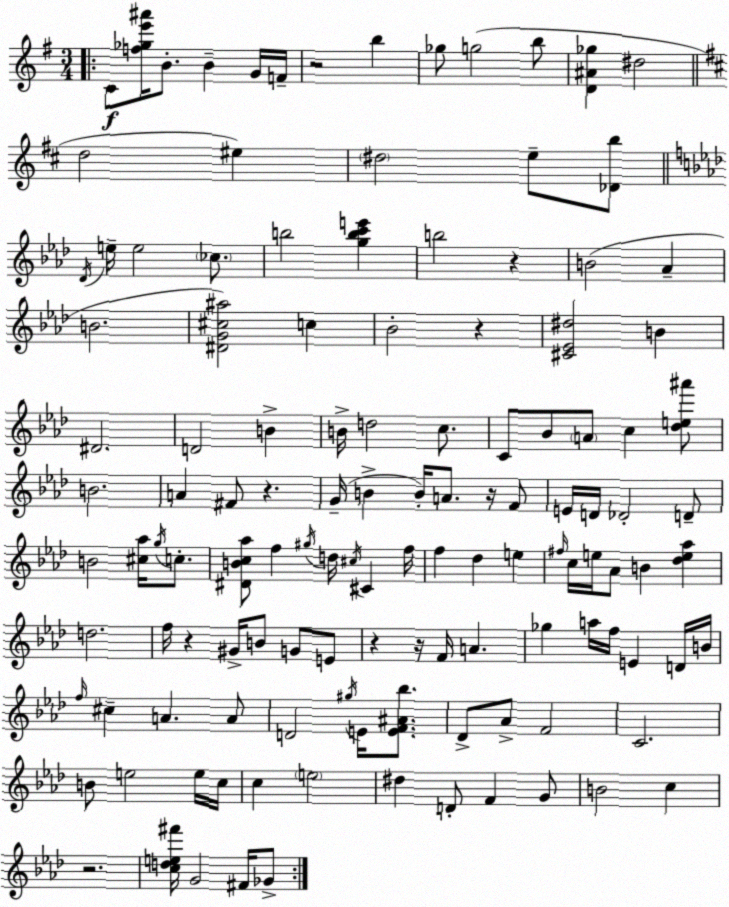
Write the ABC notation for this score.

X:1
T:
M:3/4
L:1/8
K:Em
|: !f!C [=f_ge'^a']/2 .B3/2 !tenuto!B2 =G/2 !tenuto!=F/2 | z4 b2 | _g (=g4 b | [D^A_g]2 ^d4 ||
K:D
d4 ^e2) | ^d4 !tenuto!e [_Db] ||
K:Ab
{/D/2} !tenuto!=e/2 =e4 _c3/2 | =b4 [g=bc'=e']2 | =b4 z2 | (=B4 !tenuto!A2 |
=B6 | [^DG^c^a]4) =c2 | .B4 z2 | [^CE^d]4 =B2 |
^D6 | =D4 !accent!=B2 | !accent!=B/2 =d4 c3/2 | C B =A c2 [d=e^a'] |
=B6 | =A2 ^F z3 | (!tenuto!G/2 !accent!=B2 .=B/2) =A3/2 z/2 F | =E/2 =D/2 ._D4 !tenuto!=D |
=B4 [^ca]/2 {/g/2} .=c3/2 | [^D=Bca] f2 {/^g/2} =d/2 {/^c/2} ^C2 f/2 | f2 d2 =e2 | {^f/2} c/2 =e/2 A =B2 [d=ea]2 |
=d6 | f/2 z2 !accent!^G/2 =B =G =E | z2 z/2 F/2 =A3 | _g2 =a/2 f/2 =E2 =D/2 =B/2 |
{f/2} !tenuto!^c2 =A3 =A | =D4 {/^g/2} =E/2 [=EF^Ab]3/2 | !accent!D !accent!A F4 | C6 |
=B =e4 =e/2 c/2 | c2 =e4 | ^d2 .=D F2 G | =B4 c2 |
z6 | [c=d=e^f']/2 G4 ^F/2 !accent!_G :|